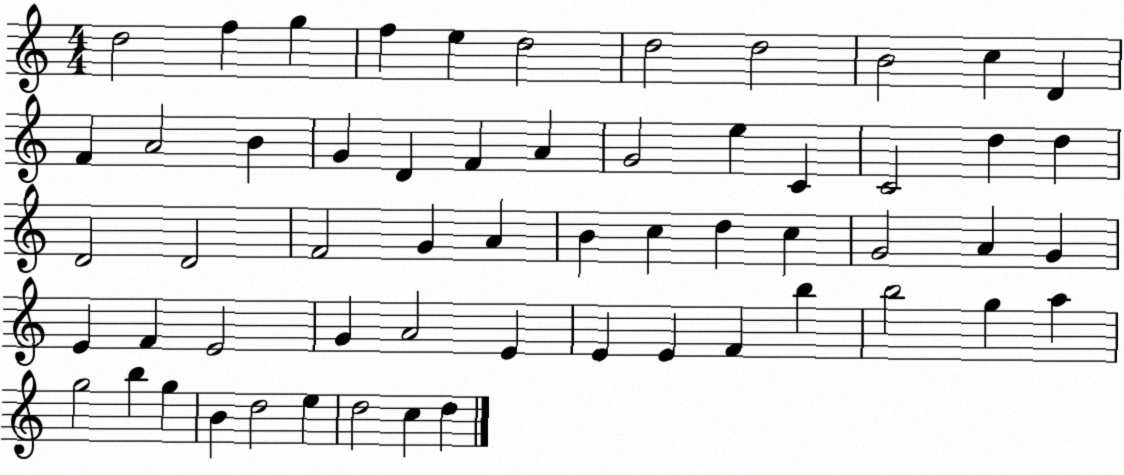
X:1
T:
M:4/4
L:1/8
K:C
d4 f2 g2 | f2 e2 d4 | d4 d4 | B4 c2 D2 |
F2 A4 B2 | G2 D2 F2 A2 | G4 e2 C2 | C4 d2 d2 |
D4 D4 | F4 G2 A2 | B2 c2 d2 c2 | G4 A2 G2 |
E2 F2 E4 | G2 A4 E2 | E2 E2 F2 b2 | b4 g2 a2 |
g4 b2 g2 | B2 d4 e2 | d4 c2 d2 |]